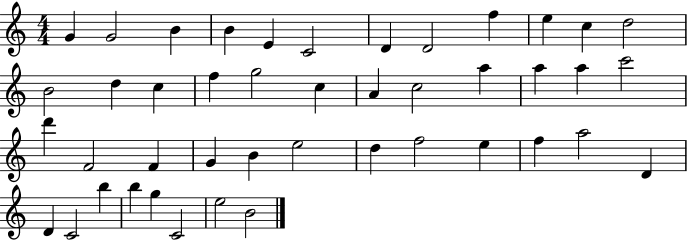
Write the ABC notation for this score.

X:1
T:
M:4/4
L:1/8
K:C
G2 G4 B2 | B2 E2 C4 | D2 D4 f2 | e2 c2 d4 |
B4 d2 c2 | f2 g4 c2 | A2 c4 a2 | a2 a2 c'4 |
d'2 F4 F2 | G2 B2 e4 | d2 f4 e2 | f2 a4 D2 |
D2 C4 b2 | b2 g2 C4 | e4 B4 |]